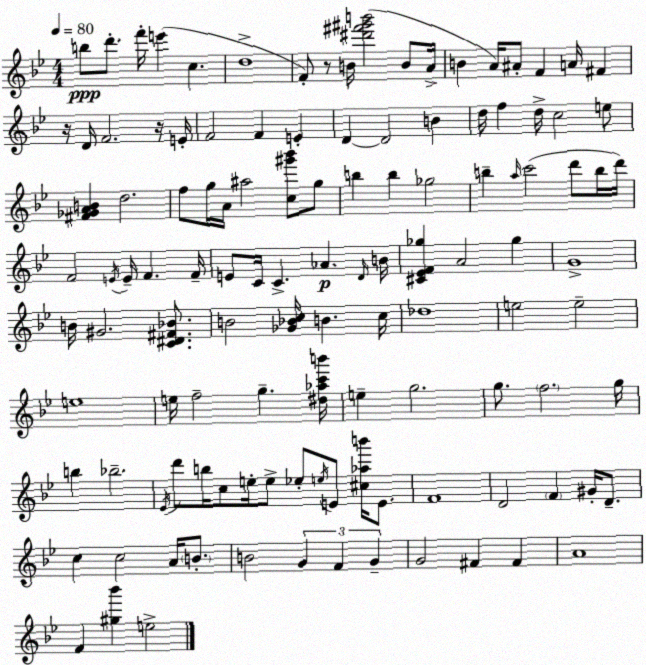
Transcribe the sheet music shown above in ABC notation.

X:1
T:
M:4/4
L:1/8
Q:1/4=80
K:Gm
!ppp!=b .d'3/2 .f'/2 (=e'2 c3 | !accent!d8 | .F) z =B/2 ([^d'^f'^g'=b']4 =B !accent!A/2 | =B2 A/2) .^A F2 =A/2 ^F2 |
z/2 D/2 F6 z/2 .=E/2 | F4 F2 .=E2 | D2- D4 =B2 | d/2 f2 !accent!d/2 c4 =e |
[^F_GA=B]2 d6 | f g/2 A/2 ^a4 [c^g'b'] =g | =b2 =b2 _g4 | !tenuto!=b2 {a/2} (c'4 d' =b/2 d'/2) |
F4 {/=E/2} !tenuto!=E/2 F3 !tenuto!F/2 | =E C/2 !accent!C3 !p!_A3 {D/2} =B/2 | [^CEF_g]2 A4 _g2 | !accent!G8 |
=B/2 ^G6 [C^D^F_B]3/2 | =B4 [_G_Bc]/2 =B3 c/2 | _d8 | =e4 !tenuto!=e4 |
=e8 | =e/2 !tenuto!f4 !tenuto!g3 [^d_ac'=b']/2 | !tenuto!=e2 g6 | g3/2 f6 g/2 |
=b2 !tenuto!_b6 | {/E/2} d' =b/2 c .=e/2 !accent!=e ._e {/=e/2} =E [^c_a=b']/2 =E3/2 | F8 | D4 F2 .^G/2 !tenuto!D3/2 |
c2 c4 A/2 .=B3/2 | =B4 (3G2 F2 !tenuto!G2 | G4 ^F2 ^F2 | A8 |
F2 [^gb']2 !accent!=e4 |]